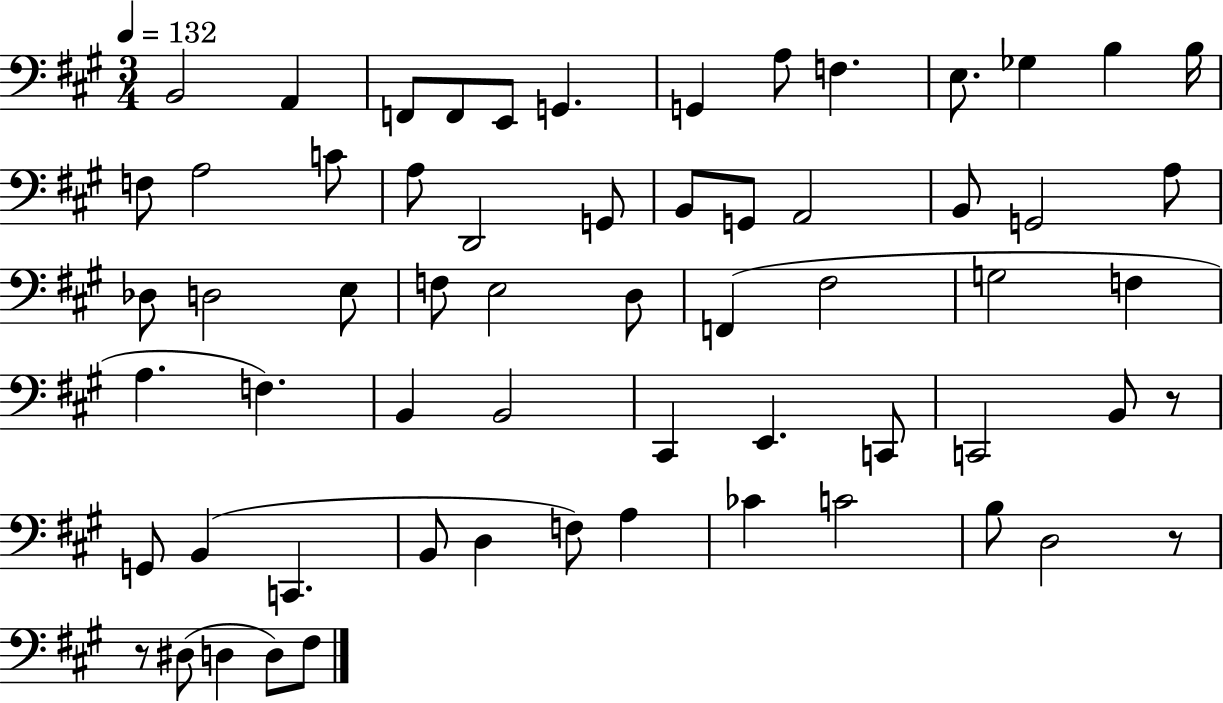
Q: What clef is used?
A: bass